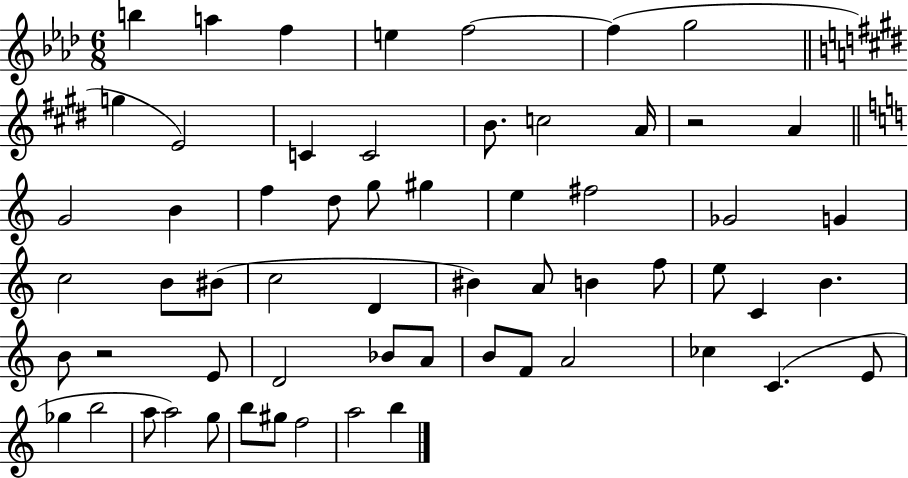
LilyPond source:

{
  \clef treble
  \numericTimeSignature
  \time 6/8
  \key aes \major
  b''4 a''4 f''4 | e''4 f''2~ | f''4( g''2 | \bar "||" \break \key e \major g''4 e'2) | c'4 c'2 | b'8. c''2 a'16 | r2 a'4 | \break \bar "||" \break \key c \major g'2 b'4 | f''4 d''8 g''8 gis''4 | e''4 fis''2 | ges'2 g'4 | \break c''2 b'8 bis'8( | c''2 d'4 | bis'4) a'8 b'4 f''8 | e''8 c'4 b'4. | \break b'8 r2 e'8 | d'2 bes'8 a'8 | b'8 f'8 a'2 | ces''4 c'4.( e'8 | \break ges''4 b''2 | a''8 a''2) g''8 | b''8 gis''8 f''2 | a''2 b''4 | \break \bar "|."
}